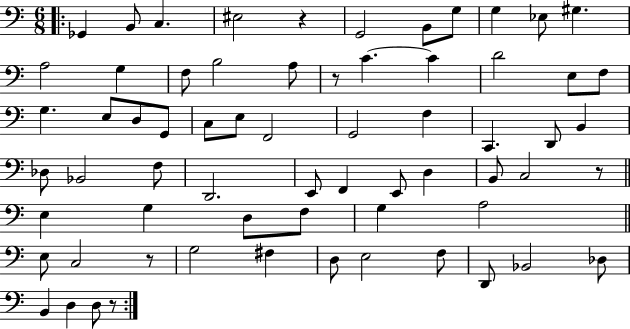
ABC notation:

X:1
T:
M:6/8
L:1/8
K:C clef=bass
|: _G,,2 B,, C,3 | ^E,4 z2 | G,,4 B,, G, | G,2 _E, ^G,3 |
A,4 G,2 | F, B,4 A, | z C3- C2 | D4 E, F, |
G,3 E, D, G,, | C, E, F,,4 | G,,4 F,2 | C,,3 D,, B,,2 |
_D, _B,,4 F, | D,,6 | E,, F,,2 E,, D,2 | B,, C,4 z ||
K:Am clef=bass
E,2 G,2 D, F, | G,2 A,4 ||
K:Am clef=bass
E, C,4 z | G,4 ^F,2 | D, E,4 F, | D,, _B,,4 _D, |
B,,2 D,2 D, z :|